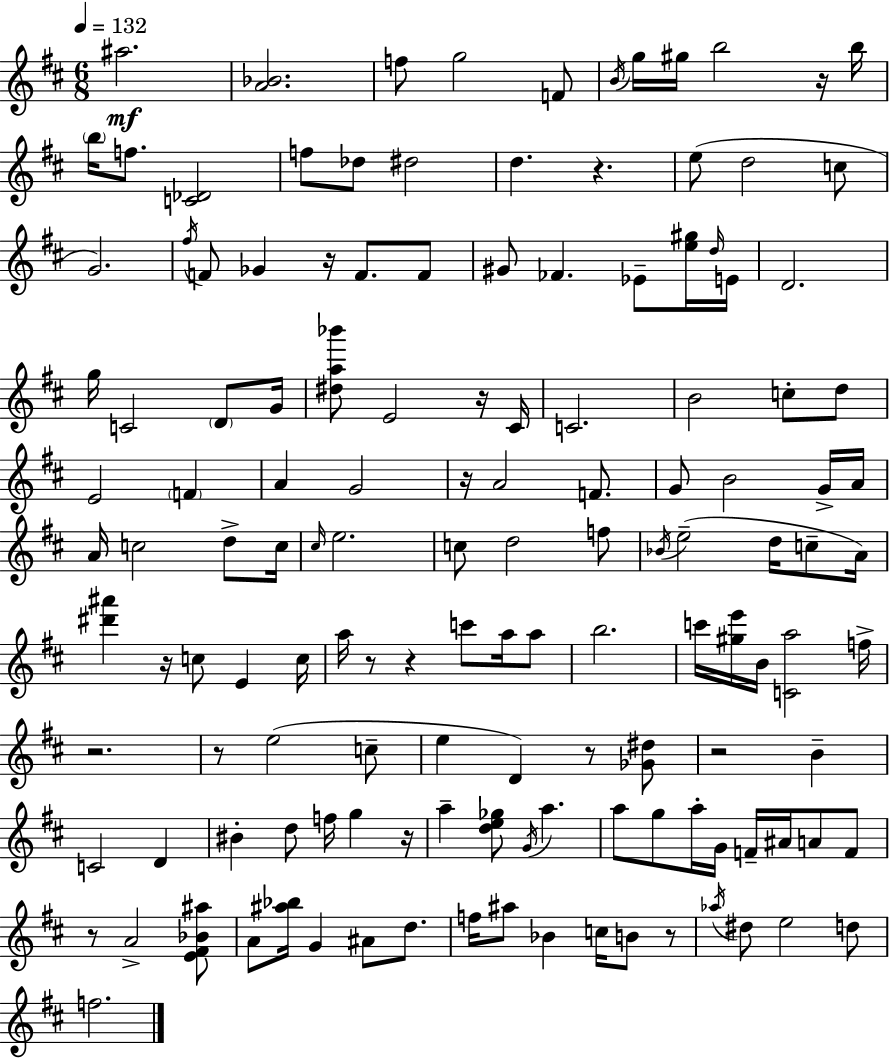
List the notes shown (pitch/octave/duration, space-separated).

A#5/h. [A4,Bb4]/h. F5/e G5/h F4/e {B4/s} G5/s G#5/s B5/h R/s B5/s B5/s F5/e. [C4,Db4]/h F5/e Db5/e D#5/h D5/q. R/q. E5/e D5/h C5/e G4/h. {F#5/s} F4/e Gb4/q R/s F4/e. F4/e G#4/e Fb4/q. Eb4/e [E5,G#5]/s {D5/s} E4/s D4/h. G5/s C4/h D4/e G4/s [D#5,A5,Bb6]/e E4/h R/s C#4/s C4/h. B4/h C5/e D5/e E4/h F4/q A4/q G4/h R/s A4/h F4/e. G4/e B4/h G4/s A4/s A4/s C5/h D5/e C5/s {C#5/s} E5/h. C5/e D5/h F5/e {Bb4/s} E5/h D5/s C5/e A4/s [D#6,A#6]/q R/s C5/e E4/q C5/s A5/s R/e R/q C6/e A5/s A5/e B5/h. C6/s [G#5,E6]/s B4/s [C4,A5]/h F5/s R/h. R/e E5/h C5/e E5/q D4/q R/e [Gb4,D#5]/e R/h B4/q C4/h D4/q B#4/q D5/e F5/s G5/q R/s A5/q [D5,E5,Gb5]/e {G4/s} A5/q. A5/e G5/e A5/s G4/s F4/s A#4/s A4/e F4/e R/e A4/h [E4,F#4,Bb4,A#5]/e A4/e [A#5,Bb5]/s G4/q A#4/e D5/e. F5/s A#5/e Bb4/q C5/s B4/e R/e {Ab5/s} D#5/e E5/h D5/e F5/h.